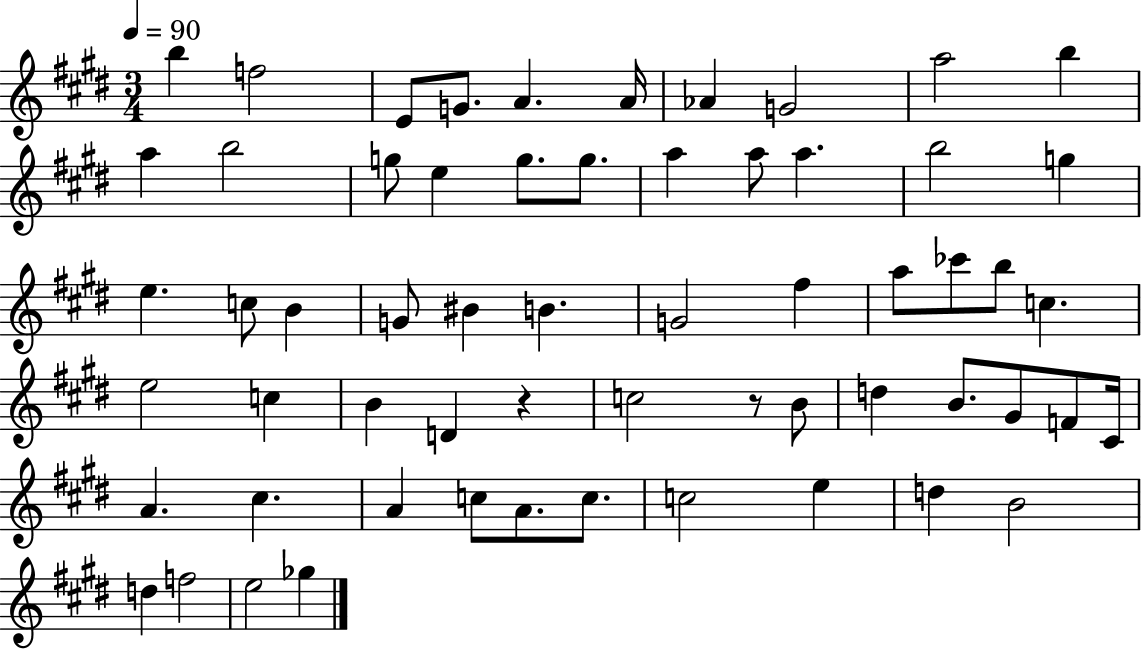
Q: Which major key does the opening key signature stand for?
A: E major